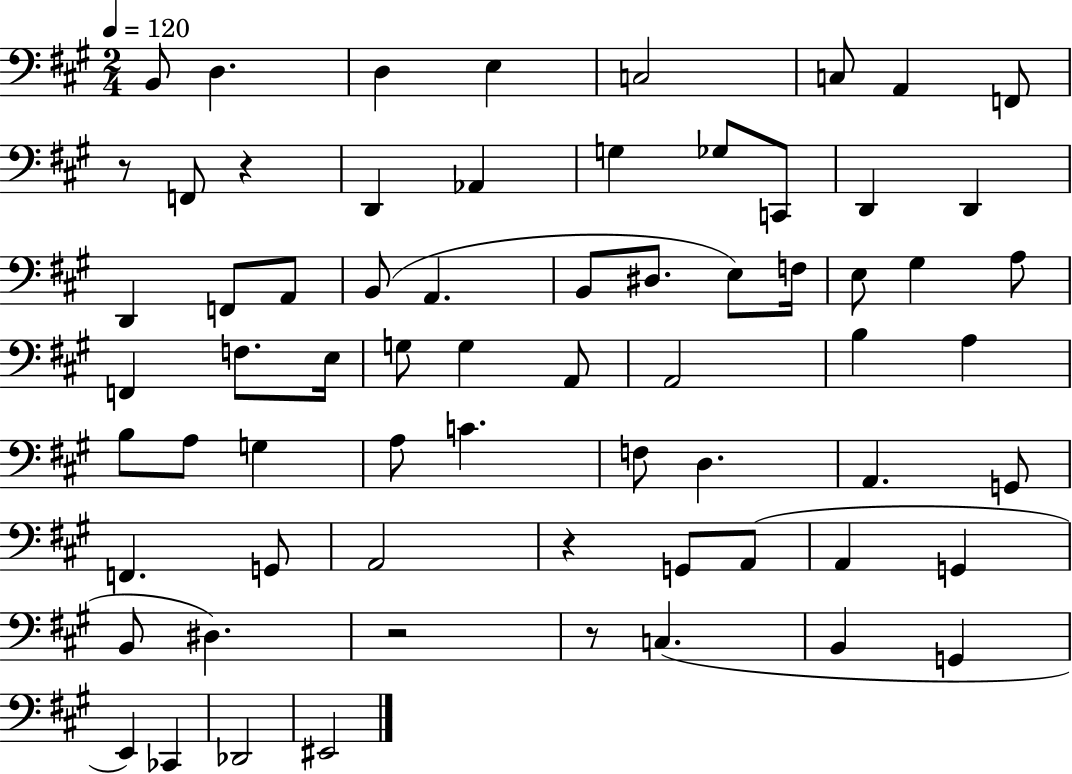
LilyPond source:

{
  \clef bass
  \numericTimeSignature
  \time 2/4
  \key a \major
  \tempo 4 = 120
  b,8 d4. | d4 e4 | c2 | c8 a,4 f,8 | \break r8 f,8 r4 | d,4 aes,4 | g4 ges8 c,8 | d,4 d,4 | \break d,4 f,8 a,8 | b,8( a,4. | b,8 dis8. e8) f16 | e8 gis4 a8 | \break f,4 f8. e16 | g8 g4 a,8 | a,2 | b4 a4 | \break b8 a8 g4 | a8 c'4. | f8 d4. | a,4. g,8 | \break f,4. g,8 | a,2 | r4 g,8 a,8( | a,4 g,4 | \break b,8 dis4.) | r2 | r8 c4.( | b,4 g,4 | \break e,4) ces,4 | des,2 | eis,2 | \bar "|."
}